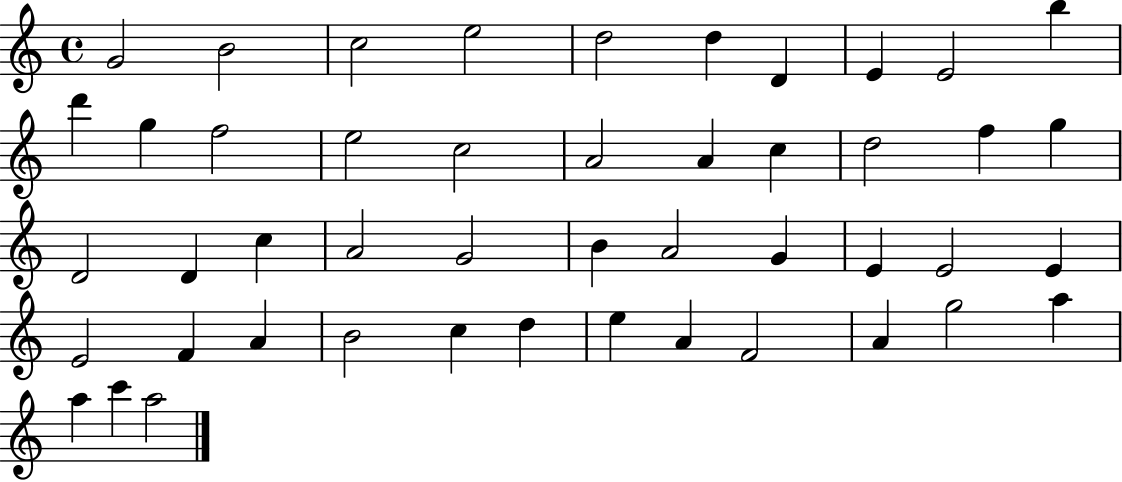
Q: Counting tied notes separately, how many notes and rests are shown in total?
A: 47